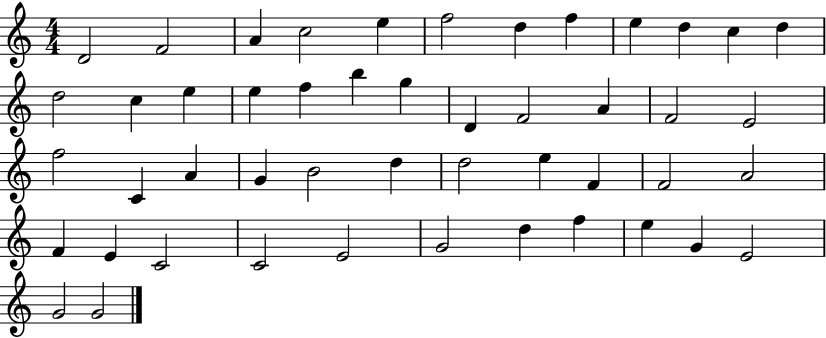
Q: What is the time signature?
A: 4/4